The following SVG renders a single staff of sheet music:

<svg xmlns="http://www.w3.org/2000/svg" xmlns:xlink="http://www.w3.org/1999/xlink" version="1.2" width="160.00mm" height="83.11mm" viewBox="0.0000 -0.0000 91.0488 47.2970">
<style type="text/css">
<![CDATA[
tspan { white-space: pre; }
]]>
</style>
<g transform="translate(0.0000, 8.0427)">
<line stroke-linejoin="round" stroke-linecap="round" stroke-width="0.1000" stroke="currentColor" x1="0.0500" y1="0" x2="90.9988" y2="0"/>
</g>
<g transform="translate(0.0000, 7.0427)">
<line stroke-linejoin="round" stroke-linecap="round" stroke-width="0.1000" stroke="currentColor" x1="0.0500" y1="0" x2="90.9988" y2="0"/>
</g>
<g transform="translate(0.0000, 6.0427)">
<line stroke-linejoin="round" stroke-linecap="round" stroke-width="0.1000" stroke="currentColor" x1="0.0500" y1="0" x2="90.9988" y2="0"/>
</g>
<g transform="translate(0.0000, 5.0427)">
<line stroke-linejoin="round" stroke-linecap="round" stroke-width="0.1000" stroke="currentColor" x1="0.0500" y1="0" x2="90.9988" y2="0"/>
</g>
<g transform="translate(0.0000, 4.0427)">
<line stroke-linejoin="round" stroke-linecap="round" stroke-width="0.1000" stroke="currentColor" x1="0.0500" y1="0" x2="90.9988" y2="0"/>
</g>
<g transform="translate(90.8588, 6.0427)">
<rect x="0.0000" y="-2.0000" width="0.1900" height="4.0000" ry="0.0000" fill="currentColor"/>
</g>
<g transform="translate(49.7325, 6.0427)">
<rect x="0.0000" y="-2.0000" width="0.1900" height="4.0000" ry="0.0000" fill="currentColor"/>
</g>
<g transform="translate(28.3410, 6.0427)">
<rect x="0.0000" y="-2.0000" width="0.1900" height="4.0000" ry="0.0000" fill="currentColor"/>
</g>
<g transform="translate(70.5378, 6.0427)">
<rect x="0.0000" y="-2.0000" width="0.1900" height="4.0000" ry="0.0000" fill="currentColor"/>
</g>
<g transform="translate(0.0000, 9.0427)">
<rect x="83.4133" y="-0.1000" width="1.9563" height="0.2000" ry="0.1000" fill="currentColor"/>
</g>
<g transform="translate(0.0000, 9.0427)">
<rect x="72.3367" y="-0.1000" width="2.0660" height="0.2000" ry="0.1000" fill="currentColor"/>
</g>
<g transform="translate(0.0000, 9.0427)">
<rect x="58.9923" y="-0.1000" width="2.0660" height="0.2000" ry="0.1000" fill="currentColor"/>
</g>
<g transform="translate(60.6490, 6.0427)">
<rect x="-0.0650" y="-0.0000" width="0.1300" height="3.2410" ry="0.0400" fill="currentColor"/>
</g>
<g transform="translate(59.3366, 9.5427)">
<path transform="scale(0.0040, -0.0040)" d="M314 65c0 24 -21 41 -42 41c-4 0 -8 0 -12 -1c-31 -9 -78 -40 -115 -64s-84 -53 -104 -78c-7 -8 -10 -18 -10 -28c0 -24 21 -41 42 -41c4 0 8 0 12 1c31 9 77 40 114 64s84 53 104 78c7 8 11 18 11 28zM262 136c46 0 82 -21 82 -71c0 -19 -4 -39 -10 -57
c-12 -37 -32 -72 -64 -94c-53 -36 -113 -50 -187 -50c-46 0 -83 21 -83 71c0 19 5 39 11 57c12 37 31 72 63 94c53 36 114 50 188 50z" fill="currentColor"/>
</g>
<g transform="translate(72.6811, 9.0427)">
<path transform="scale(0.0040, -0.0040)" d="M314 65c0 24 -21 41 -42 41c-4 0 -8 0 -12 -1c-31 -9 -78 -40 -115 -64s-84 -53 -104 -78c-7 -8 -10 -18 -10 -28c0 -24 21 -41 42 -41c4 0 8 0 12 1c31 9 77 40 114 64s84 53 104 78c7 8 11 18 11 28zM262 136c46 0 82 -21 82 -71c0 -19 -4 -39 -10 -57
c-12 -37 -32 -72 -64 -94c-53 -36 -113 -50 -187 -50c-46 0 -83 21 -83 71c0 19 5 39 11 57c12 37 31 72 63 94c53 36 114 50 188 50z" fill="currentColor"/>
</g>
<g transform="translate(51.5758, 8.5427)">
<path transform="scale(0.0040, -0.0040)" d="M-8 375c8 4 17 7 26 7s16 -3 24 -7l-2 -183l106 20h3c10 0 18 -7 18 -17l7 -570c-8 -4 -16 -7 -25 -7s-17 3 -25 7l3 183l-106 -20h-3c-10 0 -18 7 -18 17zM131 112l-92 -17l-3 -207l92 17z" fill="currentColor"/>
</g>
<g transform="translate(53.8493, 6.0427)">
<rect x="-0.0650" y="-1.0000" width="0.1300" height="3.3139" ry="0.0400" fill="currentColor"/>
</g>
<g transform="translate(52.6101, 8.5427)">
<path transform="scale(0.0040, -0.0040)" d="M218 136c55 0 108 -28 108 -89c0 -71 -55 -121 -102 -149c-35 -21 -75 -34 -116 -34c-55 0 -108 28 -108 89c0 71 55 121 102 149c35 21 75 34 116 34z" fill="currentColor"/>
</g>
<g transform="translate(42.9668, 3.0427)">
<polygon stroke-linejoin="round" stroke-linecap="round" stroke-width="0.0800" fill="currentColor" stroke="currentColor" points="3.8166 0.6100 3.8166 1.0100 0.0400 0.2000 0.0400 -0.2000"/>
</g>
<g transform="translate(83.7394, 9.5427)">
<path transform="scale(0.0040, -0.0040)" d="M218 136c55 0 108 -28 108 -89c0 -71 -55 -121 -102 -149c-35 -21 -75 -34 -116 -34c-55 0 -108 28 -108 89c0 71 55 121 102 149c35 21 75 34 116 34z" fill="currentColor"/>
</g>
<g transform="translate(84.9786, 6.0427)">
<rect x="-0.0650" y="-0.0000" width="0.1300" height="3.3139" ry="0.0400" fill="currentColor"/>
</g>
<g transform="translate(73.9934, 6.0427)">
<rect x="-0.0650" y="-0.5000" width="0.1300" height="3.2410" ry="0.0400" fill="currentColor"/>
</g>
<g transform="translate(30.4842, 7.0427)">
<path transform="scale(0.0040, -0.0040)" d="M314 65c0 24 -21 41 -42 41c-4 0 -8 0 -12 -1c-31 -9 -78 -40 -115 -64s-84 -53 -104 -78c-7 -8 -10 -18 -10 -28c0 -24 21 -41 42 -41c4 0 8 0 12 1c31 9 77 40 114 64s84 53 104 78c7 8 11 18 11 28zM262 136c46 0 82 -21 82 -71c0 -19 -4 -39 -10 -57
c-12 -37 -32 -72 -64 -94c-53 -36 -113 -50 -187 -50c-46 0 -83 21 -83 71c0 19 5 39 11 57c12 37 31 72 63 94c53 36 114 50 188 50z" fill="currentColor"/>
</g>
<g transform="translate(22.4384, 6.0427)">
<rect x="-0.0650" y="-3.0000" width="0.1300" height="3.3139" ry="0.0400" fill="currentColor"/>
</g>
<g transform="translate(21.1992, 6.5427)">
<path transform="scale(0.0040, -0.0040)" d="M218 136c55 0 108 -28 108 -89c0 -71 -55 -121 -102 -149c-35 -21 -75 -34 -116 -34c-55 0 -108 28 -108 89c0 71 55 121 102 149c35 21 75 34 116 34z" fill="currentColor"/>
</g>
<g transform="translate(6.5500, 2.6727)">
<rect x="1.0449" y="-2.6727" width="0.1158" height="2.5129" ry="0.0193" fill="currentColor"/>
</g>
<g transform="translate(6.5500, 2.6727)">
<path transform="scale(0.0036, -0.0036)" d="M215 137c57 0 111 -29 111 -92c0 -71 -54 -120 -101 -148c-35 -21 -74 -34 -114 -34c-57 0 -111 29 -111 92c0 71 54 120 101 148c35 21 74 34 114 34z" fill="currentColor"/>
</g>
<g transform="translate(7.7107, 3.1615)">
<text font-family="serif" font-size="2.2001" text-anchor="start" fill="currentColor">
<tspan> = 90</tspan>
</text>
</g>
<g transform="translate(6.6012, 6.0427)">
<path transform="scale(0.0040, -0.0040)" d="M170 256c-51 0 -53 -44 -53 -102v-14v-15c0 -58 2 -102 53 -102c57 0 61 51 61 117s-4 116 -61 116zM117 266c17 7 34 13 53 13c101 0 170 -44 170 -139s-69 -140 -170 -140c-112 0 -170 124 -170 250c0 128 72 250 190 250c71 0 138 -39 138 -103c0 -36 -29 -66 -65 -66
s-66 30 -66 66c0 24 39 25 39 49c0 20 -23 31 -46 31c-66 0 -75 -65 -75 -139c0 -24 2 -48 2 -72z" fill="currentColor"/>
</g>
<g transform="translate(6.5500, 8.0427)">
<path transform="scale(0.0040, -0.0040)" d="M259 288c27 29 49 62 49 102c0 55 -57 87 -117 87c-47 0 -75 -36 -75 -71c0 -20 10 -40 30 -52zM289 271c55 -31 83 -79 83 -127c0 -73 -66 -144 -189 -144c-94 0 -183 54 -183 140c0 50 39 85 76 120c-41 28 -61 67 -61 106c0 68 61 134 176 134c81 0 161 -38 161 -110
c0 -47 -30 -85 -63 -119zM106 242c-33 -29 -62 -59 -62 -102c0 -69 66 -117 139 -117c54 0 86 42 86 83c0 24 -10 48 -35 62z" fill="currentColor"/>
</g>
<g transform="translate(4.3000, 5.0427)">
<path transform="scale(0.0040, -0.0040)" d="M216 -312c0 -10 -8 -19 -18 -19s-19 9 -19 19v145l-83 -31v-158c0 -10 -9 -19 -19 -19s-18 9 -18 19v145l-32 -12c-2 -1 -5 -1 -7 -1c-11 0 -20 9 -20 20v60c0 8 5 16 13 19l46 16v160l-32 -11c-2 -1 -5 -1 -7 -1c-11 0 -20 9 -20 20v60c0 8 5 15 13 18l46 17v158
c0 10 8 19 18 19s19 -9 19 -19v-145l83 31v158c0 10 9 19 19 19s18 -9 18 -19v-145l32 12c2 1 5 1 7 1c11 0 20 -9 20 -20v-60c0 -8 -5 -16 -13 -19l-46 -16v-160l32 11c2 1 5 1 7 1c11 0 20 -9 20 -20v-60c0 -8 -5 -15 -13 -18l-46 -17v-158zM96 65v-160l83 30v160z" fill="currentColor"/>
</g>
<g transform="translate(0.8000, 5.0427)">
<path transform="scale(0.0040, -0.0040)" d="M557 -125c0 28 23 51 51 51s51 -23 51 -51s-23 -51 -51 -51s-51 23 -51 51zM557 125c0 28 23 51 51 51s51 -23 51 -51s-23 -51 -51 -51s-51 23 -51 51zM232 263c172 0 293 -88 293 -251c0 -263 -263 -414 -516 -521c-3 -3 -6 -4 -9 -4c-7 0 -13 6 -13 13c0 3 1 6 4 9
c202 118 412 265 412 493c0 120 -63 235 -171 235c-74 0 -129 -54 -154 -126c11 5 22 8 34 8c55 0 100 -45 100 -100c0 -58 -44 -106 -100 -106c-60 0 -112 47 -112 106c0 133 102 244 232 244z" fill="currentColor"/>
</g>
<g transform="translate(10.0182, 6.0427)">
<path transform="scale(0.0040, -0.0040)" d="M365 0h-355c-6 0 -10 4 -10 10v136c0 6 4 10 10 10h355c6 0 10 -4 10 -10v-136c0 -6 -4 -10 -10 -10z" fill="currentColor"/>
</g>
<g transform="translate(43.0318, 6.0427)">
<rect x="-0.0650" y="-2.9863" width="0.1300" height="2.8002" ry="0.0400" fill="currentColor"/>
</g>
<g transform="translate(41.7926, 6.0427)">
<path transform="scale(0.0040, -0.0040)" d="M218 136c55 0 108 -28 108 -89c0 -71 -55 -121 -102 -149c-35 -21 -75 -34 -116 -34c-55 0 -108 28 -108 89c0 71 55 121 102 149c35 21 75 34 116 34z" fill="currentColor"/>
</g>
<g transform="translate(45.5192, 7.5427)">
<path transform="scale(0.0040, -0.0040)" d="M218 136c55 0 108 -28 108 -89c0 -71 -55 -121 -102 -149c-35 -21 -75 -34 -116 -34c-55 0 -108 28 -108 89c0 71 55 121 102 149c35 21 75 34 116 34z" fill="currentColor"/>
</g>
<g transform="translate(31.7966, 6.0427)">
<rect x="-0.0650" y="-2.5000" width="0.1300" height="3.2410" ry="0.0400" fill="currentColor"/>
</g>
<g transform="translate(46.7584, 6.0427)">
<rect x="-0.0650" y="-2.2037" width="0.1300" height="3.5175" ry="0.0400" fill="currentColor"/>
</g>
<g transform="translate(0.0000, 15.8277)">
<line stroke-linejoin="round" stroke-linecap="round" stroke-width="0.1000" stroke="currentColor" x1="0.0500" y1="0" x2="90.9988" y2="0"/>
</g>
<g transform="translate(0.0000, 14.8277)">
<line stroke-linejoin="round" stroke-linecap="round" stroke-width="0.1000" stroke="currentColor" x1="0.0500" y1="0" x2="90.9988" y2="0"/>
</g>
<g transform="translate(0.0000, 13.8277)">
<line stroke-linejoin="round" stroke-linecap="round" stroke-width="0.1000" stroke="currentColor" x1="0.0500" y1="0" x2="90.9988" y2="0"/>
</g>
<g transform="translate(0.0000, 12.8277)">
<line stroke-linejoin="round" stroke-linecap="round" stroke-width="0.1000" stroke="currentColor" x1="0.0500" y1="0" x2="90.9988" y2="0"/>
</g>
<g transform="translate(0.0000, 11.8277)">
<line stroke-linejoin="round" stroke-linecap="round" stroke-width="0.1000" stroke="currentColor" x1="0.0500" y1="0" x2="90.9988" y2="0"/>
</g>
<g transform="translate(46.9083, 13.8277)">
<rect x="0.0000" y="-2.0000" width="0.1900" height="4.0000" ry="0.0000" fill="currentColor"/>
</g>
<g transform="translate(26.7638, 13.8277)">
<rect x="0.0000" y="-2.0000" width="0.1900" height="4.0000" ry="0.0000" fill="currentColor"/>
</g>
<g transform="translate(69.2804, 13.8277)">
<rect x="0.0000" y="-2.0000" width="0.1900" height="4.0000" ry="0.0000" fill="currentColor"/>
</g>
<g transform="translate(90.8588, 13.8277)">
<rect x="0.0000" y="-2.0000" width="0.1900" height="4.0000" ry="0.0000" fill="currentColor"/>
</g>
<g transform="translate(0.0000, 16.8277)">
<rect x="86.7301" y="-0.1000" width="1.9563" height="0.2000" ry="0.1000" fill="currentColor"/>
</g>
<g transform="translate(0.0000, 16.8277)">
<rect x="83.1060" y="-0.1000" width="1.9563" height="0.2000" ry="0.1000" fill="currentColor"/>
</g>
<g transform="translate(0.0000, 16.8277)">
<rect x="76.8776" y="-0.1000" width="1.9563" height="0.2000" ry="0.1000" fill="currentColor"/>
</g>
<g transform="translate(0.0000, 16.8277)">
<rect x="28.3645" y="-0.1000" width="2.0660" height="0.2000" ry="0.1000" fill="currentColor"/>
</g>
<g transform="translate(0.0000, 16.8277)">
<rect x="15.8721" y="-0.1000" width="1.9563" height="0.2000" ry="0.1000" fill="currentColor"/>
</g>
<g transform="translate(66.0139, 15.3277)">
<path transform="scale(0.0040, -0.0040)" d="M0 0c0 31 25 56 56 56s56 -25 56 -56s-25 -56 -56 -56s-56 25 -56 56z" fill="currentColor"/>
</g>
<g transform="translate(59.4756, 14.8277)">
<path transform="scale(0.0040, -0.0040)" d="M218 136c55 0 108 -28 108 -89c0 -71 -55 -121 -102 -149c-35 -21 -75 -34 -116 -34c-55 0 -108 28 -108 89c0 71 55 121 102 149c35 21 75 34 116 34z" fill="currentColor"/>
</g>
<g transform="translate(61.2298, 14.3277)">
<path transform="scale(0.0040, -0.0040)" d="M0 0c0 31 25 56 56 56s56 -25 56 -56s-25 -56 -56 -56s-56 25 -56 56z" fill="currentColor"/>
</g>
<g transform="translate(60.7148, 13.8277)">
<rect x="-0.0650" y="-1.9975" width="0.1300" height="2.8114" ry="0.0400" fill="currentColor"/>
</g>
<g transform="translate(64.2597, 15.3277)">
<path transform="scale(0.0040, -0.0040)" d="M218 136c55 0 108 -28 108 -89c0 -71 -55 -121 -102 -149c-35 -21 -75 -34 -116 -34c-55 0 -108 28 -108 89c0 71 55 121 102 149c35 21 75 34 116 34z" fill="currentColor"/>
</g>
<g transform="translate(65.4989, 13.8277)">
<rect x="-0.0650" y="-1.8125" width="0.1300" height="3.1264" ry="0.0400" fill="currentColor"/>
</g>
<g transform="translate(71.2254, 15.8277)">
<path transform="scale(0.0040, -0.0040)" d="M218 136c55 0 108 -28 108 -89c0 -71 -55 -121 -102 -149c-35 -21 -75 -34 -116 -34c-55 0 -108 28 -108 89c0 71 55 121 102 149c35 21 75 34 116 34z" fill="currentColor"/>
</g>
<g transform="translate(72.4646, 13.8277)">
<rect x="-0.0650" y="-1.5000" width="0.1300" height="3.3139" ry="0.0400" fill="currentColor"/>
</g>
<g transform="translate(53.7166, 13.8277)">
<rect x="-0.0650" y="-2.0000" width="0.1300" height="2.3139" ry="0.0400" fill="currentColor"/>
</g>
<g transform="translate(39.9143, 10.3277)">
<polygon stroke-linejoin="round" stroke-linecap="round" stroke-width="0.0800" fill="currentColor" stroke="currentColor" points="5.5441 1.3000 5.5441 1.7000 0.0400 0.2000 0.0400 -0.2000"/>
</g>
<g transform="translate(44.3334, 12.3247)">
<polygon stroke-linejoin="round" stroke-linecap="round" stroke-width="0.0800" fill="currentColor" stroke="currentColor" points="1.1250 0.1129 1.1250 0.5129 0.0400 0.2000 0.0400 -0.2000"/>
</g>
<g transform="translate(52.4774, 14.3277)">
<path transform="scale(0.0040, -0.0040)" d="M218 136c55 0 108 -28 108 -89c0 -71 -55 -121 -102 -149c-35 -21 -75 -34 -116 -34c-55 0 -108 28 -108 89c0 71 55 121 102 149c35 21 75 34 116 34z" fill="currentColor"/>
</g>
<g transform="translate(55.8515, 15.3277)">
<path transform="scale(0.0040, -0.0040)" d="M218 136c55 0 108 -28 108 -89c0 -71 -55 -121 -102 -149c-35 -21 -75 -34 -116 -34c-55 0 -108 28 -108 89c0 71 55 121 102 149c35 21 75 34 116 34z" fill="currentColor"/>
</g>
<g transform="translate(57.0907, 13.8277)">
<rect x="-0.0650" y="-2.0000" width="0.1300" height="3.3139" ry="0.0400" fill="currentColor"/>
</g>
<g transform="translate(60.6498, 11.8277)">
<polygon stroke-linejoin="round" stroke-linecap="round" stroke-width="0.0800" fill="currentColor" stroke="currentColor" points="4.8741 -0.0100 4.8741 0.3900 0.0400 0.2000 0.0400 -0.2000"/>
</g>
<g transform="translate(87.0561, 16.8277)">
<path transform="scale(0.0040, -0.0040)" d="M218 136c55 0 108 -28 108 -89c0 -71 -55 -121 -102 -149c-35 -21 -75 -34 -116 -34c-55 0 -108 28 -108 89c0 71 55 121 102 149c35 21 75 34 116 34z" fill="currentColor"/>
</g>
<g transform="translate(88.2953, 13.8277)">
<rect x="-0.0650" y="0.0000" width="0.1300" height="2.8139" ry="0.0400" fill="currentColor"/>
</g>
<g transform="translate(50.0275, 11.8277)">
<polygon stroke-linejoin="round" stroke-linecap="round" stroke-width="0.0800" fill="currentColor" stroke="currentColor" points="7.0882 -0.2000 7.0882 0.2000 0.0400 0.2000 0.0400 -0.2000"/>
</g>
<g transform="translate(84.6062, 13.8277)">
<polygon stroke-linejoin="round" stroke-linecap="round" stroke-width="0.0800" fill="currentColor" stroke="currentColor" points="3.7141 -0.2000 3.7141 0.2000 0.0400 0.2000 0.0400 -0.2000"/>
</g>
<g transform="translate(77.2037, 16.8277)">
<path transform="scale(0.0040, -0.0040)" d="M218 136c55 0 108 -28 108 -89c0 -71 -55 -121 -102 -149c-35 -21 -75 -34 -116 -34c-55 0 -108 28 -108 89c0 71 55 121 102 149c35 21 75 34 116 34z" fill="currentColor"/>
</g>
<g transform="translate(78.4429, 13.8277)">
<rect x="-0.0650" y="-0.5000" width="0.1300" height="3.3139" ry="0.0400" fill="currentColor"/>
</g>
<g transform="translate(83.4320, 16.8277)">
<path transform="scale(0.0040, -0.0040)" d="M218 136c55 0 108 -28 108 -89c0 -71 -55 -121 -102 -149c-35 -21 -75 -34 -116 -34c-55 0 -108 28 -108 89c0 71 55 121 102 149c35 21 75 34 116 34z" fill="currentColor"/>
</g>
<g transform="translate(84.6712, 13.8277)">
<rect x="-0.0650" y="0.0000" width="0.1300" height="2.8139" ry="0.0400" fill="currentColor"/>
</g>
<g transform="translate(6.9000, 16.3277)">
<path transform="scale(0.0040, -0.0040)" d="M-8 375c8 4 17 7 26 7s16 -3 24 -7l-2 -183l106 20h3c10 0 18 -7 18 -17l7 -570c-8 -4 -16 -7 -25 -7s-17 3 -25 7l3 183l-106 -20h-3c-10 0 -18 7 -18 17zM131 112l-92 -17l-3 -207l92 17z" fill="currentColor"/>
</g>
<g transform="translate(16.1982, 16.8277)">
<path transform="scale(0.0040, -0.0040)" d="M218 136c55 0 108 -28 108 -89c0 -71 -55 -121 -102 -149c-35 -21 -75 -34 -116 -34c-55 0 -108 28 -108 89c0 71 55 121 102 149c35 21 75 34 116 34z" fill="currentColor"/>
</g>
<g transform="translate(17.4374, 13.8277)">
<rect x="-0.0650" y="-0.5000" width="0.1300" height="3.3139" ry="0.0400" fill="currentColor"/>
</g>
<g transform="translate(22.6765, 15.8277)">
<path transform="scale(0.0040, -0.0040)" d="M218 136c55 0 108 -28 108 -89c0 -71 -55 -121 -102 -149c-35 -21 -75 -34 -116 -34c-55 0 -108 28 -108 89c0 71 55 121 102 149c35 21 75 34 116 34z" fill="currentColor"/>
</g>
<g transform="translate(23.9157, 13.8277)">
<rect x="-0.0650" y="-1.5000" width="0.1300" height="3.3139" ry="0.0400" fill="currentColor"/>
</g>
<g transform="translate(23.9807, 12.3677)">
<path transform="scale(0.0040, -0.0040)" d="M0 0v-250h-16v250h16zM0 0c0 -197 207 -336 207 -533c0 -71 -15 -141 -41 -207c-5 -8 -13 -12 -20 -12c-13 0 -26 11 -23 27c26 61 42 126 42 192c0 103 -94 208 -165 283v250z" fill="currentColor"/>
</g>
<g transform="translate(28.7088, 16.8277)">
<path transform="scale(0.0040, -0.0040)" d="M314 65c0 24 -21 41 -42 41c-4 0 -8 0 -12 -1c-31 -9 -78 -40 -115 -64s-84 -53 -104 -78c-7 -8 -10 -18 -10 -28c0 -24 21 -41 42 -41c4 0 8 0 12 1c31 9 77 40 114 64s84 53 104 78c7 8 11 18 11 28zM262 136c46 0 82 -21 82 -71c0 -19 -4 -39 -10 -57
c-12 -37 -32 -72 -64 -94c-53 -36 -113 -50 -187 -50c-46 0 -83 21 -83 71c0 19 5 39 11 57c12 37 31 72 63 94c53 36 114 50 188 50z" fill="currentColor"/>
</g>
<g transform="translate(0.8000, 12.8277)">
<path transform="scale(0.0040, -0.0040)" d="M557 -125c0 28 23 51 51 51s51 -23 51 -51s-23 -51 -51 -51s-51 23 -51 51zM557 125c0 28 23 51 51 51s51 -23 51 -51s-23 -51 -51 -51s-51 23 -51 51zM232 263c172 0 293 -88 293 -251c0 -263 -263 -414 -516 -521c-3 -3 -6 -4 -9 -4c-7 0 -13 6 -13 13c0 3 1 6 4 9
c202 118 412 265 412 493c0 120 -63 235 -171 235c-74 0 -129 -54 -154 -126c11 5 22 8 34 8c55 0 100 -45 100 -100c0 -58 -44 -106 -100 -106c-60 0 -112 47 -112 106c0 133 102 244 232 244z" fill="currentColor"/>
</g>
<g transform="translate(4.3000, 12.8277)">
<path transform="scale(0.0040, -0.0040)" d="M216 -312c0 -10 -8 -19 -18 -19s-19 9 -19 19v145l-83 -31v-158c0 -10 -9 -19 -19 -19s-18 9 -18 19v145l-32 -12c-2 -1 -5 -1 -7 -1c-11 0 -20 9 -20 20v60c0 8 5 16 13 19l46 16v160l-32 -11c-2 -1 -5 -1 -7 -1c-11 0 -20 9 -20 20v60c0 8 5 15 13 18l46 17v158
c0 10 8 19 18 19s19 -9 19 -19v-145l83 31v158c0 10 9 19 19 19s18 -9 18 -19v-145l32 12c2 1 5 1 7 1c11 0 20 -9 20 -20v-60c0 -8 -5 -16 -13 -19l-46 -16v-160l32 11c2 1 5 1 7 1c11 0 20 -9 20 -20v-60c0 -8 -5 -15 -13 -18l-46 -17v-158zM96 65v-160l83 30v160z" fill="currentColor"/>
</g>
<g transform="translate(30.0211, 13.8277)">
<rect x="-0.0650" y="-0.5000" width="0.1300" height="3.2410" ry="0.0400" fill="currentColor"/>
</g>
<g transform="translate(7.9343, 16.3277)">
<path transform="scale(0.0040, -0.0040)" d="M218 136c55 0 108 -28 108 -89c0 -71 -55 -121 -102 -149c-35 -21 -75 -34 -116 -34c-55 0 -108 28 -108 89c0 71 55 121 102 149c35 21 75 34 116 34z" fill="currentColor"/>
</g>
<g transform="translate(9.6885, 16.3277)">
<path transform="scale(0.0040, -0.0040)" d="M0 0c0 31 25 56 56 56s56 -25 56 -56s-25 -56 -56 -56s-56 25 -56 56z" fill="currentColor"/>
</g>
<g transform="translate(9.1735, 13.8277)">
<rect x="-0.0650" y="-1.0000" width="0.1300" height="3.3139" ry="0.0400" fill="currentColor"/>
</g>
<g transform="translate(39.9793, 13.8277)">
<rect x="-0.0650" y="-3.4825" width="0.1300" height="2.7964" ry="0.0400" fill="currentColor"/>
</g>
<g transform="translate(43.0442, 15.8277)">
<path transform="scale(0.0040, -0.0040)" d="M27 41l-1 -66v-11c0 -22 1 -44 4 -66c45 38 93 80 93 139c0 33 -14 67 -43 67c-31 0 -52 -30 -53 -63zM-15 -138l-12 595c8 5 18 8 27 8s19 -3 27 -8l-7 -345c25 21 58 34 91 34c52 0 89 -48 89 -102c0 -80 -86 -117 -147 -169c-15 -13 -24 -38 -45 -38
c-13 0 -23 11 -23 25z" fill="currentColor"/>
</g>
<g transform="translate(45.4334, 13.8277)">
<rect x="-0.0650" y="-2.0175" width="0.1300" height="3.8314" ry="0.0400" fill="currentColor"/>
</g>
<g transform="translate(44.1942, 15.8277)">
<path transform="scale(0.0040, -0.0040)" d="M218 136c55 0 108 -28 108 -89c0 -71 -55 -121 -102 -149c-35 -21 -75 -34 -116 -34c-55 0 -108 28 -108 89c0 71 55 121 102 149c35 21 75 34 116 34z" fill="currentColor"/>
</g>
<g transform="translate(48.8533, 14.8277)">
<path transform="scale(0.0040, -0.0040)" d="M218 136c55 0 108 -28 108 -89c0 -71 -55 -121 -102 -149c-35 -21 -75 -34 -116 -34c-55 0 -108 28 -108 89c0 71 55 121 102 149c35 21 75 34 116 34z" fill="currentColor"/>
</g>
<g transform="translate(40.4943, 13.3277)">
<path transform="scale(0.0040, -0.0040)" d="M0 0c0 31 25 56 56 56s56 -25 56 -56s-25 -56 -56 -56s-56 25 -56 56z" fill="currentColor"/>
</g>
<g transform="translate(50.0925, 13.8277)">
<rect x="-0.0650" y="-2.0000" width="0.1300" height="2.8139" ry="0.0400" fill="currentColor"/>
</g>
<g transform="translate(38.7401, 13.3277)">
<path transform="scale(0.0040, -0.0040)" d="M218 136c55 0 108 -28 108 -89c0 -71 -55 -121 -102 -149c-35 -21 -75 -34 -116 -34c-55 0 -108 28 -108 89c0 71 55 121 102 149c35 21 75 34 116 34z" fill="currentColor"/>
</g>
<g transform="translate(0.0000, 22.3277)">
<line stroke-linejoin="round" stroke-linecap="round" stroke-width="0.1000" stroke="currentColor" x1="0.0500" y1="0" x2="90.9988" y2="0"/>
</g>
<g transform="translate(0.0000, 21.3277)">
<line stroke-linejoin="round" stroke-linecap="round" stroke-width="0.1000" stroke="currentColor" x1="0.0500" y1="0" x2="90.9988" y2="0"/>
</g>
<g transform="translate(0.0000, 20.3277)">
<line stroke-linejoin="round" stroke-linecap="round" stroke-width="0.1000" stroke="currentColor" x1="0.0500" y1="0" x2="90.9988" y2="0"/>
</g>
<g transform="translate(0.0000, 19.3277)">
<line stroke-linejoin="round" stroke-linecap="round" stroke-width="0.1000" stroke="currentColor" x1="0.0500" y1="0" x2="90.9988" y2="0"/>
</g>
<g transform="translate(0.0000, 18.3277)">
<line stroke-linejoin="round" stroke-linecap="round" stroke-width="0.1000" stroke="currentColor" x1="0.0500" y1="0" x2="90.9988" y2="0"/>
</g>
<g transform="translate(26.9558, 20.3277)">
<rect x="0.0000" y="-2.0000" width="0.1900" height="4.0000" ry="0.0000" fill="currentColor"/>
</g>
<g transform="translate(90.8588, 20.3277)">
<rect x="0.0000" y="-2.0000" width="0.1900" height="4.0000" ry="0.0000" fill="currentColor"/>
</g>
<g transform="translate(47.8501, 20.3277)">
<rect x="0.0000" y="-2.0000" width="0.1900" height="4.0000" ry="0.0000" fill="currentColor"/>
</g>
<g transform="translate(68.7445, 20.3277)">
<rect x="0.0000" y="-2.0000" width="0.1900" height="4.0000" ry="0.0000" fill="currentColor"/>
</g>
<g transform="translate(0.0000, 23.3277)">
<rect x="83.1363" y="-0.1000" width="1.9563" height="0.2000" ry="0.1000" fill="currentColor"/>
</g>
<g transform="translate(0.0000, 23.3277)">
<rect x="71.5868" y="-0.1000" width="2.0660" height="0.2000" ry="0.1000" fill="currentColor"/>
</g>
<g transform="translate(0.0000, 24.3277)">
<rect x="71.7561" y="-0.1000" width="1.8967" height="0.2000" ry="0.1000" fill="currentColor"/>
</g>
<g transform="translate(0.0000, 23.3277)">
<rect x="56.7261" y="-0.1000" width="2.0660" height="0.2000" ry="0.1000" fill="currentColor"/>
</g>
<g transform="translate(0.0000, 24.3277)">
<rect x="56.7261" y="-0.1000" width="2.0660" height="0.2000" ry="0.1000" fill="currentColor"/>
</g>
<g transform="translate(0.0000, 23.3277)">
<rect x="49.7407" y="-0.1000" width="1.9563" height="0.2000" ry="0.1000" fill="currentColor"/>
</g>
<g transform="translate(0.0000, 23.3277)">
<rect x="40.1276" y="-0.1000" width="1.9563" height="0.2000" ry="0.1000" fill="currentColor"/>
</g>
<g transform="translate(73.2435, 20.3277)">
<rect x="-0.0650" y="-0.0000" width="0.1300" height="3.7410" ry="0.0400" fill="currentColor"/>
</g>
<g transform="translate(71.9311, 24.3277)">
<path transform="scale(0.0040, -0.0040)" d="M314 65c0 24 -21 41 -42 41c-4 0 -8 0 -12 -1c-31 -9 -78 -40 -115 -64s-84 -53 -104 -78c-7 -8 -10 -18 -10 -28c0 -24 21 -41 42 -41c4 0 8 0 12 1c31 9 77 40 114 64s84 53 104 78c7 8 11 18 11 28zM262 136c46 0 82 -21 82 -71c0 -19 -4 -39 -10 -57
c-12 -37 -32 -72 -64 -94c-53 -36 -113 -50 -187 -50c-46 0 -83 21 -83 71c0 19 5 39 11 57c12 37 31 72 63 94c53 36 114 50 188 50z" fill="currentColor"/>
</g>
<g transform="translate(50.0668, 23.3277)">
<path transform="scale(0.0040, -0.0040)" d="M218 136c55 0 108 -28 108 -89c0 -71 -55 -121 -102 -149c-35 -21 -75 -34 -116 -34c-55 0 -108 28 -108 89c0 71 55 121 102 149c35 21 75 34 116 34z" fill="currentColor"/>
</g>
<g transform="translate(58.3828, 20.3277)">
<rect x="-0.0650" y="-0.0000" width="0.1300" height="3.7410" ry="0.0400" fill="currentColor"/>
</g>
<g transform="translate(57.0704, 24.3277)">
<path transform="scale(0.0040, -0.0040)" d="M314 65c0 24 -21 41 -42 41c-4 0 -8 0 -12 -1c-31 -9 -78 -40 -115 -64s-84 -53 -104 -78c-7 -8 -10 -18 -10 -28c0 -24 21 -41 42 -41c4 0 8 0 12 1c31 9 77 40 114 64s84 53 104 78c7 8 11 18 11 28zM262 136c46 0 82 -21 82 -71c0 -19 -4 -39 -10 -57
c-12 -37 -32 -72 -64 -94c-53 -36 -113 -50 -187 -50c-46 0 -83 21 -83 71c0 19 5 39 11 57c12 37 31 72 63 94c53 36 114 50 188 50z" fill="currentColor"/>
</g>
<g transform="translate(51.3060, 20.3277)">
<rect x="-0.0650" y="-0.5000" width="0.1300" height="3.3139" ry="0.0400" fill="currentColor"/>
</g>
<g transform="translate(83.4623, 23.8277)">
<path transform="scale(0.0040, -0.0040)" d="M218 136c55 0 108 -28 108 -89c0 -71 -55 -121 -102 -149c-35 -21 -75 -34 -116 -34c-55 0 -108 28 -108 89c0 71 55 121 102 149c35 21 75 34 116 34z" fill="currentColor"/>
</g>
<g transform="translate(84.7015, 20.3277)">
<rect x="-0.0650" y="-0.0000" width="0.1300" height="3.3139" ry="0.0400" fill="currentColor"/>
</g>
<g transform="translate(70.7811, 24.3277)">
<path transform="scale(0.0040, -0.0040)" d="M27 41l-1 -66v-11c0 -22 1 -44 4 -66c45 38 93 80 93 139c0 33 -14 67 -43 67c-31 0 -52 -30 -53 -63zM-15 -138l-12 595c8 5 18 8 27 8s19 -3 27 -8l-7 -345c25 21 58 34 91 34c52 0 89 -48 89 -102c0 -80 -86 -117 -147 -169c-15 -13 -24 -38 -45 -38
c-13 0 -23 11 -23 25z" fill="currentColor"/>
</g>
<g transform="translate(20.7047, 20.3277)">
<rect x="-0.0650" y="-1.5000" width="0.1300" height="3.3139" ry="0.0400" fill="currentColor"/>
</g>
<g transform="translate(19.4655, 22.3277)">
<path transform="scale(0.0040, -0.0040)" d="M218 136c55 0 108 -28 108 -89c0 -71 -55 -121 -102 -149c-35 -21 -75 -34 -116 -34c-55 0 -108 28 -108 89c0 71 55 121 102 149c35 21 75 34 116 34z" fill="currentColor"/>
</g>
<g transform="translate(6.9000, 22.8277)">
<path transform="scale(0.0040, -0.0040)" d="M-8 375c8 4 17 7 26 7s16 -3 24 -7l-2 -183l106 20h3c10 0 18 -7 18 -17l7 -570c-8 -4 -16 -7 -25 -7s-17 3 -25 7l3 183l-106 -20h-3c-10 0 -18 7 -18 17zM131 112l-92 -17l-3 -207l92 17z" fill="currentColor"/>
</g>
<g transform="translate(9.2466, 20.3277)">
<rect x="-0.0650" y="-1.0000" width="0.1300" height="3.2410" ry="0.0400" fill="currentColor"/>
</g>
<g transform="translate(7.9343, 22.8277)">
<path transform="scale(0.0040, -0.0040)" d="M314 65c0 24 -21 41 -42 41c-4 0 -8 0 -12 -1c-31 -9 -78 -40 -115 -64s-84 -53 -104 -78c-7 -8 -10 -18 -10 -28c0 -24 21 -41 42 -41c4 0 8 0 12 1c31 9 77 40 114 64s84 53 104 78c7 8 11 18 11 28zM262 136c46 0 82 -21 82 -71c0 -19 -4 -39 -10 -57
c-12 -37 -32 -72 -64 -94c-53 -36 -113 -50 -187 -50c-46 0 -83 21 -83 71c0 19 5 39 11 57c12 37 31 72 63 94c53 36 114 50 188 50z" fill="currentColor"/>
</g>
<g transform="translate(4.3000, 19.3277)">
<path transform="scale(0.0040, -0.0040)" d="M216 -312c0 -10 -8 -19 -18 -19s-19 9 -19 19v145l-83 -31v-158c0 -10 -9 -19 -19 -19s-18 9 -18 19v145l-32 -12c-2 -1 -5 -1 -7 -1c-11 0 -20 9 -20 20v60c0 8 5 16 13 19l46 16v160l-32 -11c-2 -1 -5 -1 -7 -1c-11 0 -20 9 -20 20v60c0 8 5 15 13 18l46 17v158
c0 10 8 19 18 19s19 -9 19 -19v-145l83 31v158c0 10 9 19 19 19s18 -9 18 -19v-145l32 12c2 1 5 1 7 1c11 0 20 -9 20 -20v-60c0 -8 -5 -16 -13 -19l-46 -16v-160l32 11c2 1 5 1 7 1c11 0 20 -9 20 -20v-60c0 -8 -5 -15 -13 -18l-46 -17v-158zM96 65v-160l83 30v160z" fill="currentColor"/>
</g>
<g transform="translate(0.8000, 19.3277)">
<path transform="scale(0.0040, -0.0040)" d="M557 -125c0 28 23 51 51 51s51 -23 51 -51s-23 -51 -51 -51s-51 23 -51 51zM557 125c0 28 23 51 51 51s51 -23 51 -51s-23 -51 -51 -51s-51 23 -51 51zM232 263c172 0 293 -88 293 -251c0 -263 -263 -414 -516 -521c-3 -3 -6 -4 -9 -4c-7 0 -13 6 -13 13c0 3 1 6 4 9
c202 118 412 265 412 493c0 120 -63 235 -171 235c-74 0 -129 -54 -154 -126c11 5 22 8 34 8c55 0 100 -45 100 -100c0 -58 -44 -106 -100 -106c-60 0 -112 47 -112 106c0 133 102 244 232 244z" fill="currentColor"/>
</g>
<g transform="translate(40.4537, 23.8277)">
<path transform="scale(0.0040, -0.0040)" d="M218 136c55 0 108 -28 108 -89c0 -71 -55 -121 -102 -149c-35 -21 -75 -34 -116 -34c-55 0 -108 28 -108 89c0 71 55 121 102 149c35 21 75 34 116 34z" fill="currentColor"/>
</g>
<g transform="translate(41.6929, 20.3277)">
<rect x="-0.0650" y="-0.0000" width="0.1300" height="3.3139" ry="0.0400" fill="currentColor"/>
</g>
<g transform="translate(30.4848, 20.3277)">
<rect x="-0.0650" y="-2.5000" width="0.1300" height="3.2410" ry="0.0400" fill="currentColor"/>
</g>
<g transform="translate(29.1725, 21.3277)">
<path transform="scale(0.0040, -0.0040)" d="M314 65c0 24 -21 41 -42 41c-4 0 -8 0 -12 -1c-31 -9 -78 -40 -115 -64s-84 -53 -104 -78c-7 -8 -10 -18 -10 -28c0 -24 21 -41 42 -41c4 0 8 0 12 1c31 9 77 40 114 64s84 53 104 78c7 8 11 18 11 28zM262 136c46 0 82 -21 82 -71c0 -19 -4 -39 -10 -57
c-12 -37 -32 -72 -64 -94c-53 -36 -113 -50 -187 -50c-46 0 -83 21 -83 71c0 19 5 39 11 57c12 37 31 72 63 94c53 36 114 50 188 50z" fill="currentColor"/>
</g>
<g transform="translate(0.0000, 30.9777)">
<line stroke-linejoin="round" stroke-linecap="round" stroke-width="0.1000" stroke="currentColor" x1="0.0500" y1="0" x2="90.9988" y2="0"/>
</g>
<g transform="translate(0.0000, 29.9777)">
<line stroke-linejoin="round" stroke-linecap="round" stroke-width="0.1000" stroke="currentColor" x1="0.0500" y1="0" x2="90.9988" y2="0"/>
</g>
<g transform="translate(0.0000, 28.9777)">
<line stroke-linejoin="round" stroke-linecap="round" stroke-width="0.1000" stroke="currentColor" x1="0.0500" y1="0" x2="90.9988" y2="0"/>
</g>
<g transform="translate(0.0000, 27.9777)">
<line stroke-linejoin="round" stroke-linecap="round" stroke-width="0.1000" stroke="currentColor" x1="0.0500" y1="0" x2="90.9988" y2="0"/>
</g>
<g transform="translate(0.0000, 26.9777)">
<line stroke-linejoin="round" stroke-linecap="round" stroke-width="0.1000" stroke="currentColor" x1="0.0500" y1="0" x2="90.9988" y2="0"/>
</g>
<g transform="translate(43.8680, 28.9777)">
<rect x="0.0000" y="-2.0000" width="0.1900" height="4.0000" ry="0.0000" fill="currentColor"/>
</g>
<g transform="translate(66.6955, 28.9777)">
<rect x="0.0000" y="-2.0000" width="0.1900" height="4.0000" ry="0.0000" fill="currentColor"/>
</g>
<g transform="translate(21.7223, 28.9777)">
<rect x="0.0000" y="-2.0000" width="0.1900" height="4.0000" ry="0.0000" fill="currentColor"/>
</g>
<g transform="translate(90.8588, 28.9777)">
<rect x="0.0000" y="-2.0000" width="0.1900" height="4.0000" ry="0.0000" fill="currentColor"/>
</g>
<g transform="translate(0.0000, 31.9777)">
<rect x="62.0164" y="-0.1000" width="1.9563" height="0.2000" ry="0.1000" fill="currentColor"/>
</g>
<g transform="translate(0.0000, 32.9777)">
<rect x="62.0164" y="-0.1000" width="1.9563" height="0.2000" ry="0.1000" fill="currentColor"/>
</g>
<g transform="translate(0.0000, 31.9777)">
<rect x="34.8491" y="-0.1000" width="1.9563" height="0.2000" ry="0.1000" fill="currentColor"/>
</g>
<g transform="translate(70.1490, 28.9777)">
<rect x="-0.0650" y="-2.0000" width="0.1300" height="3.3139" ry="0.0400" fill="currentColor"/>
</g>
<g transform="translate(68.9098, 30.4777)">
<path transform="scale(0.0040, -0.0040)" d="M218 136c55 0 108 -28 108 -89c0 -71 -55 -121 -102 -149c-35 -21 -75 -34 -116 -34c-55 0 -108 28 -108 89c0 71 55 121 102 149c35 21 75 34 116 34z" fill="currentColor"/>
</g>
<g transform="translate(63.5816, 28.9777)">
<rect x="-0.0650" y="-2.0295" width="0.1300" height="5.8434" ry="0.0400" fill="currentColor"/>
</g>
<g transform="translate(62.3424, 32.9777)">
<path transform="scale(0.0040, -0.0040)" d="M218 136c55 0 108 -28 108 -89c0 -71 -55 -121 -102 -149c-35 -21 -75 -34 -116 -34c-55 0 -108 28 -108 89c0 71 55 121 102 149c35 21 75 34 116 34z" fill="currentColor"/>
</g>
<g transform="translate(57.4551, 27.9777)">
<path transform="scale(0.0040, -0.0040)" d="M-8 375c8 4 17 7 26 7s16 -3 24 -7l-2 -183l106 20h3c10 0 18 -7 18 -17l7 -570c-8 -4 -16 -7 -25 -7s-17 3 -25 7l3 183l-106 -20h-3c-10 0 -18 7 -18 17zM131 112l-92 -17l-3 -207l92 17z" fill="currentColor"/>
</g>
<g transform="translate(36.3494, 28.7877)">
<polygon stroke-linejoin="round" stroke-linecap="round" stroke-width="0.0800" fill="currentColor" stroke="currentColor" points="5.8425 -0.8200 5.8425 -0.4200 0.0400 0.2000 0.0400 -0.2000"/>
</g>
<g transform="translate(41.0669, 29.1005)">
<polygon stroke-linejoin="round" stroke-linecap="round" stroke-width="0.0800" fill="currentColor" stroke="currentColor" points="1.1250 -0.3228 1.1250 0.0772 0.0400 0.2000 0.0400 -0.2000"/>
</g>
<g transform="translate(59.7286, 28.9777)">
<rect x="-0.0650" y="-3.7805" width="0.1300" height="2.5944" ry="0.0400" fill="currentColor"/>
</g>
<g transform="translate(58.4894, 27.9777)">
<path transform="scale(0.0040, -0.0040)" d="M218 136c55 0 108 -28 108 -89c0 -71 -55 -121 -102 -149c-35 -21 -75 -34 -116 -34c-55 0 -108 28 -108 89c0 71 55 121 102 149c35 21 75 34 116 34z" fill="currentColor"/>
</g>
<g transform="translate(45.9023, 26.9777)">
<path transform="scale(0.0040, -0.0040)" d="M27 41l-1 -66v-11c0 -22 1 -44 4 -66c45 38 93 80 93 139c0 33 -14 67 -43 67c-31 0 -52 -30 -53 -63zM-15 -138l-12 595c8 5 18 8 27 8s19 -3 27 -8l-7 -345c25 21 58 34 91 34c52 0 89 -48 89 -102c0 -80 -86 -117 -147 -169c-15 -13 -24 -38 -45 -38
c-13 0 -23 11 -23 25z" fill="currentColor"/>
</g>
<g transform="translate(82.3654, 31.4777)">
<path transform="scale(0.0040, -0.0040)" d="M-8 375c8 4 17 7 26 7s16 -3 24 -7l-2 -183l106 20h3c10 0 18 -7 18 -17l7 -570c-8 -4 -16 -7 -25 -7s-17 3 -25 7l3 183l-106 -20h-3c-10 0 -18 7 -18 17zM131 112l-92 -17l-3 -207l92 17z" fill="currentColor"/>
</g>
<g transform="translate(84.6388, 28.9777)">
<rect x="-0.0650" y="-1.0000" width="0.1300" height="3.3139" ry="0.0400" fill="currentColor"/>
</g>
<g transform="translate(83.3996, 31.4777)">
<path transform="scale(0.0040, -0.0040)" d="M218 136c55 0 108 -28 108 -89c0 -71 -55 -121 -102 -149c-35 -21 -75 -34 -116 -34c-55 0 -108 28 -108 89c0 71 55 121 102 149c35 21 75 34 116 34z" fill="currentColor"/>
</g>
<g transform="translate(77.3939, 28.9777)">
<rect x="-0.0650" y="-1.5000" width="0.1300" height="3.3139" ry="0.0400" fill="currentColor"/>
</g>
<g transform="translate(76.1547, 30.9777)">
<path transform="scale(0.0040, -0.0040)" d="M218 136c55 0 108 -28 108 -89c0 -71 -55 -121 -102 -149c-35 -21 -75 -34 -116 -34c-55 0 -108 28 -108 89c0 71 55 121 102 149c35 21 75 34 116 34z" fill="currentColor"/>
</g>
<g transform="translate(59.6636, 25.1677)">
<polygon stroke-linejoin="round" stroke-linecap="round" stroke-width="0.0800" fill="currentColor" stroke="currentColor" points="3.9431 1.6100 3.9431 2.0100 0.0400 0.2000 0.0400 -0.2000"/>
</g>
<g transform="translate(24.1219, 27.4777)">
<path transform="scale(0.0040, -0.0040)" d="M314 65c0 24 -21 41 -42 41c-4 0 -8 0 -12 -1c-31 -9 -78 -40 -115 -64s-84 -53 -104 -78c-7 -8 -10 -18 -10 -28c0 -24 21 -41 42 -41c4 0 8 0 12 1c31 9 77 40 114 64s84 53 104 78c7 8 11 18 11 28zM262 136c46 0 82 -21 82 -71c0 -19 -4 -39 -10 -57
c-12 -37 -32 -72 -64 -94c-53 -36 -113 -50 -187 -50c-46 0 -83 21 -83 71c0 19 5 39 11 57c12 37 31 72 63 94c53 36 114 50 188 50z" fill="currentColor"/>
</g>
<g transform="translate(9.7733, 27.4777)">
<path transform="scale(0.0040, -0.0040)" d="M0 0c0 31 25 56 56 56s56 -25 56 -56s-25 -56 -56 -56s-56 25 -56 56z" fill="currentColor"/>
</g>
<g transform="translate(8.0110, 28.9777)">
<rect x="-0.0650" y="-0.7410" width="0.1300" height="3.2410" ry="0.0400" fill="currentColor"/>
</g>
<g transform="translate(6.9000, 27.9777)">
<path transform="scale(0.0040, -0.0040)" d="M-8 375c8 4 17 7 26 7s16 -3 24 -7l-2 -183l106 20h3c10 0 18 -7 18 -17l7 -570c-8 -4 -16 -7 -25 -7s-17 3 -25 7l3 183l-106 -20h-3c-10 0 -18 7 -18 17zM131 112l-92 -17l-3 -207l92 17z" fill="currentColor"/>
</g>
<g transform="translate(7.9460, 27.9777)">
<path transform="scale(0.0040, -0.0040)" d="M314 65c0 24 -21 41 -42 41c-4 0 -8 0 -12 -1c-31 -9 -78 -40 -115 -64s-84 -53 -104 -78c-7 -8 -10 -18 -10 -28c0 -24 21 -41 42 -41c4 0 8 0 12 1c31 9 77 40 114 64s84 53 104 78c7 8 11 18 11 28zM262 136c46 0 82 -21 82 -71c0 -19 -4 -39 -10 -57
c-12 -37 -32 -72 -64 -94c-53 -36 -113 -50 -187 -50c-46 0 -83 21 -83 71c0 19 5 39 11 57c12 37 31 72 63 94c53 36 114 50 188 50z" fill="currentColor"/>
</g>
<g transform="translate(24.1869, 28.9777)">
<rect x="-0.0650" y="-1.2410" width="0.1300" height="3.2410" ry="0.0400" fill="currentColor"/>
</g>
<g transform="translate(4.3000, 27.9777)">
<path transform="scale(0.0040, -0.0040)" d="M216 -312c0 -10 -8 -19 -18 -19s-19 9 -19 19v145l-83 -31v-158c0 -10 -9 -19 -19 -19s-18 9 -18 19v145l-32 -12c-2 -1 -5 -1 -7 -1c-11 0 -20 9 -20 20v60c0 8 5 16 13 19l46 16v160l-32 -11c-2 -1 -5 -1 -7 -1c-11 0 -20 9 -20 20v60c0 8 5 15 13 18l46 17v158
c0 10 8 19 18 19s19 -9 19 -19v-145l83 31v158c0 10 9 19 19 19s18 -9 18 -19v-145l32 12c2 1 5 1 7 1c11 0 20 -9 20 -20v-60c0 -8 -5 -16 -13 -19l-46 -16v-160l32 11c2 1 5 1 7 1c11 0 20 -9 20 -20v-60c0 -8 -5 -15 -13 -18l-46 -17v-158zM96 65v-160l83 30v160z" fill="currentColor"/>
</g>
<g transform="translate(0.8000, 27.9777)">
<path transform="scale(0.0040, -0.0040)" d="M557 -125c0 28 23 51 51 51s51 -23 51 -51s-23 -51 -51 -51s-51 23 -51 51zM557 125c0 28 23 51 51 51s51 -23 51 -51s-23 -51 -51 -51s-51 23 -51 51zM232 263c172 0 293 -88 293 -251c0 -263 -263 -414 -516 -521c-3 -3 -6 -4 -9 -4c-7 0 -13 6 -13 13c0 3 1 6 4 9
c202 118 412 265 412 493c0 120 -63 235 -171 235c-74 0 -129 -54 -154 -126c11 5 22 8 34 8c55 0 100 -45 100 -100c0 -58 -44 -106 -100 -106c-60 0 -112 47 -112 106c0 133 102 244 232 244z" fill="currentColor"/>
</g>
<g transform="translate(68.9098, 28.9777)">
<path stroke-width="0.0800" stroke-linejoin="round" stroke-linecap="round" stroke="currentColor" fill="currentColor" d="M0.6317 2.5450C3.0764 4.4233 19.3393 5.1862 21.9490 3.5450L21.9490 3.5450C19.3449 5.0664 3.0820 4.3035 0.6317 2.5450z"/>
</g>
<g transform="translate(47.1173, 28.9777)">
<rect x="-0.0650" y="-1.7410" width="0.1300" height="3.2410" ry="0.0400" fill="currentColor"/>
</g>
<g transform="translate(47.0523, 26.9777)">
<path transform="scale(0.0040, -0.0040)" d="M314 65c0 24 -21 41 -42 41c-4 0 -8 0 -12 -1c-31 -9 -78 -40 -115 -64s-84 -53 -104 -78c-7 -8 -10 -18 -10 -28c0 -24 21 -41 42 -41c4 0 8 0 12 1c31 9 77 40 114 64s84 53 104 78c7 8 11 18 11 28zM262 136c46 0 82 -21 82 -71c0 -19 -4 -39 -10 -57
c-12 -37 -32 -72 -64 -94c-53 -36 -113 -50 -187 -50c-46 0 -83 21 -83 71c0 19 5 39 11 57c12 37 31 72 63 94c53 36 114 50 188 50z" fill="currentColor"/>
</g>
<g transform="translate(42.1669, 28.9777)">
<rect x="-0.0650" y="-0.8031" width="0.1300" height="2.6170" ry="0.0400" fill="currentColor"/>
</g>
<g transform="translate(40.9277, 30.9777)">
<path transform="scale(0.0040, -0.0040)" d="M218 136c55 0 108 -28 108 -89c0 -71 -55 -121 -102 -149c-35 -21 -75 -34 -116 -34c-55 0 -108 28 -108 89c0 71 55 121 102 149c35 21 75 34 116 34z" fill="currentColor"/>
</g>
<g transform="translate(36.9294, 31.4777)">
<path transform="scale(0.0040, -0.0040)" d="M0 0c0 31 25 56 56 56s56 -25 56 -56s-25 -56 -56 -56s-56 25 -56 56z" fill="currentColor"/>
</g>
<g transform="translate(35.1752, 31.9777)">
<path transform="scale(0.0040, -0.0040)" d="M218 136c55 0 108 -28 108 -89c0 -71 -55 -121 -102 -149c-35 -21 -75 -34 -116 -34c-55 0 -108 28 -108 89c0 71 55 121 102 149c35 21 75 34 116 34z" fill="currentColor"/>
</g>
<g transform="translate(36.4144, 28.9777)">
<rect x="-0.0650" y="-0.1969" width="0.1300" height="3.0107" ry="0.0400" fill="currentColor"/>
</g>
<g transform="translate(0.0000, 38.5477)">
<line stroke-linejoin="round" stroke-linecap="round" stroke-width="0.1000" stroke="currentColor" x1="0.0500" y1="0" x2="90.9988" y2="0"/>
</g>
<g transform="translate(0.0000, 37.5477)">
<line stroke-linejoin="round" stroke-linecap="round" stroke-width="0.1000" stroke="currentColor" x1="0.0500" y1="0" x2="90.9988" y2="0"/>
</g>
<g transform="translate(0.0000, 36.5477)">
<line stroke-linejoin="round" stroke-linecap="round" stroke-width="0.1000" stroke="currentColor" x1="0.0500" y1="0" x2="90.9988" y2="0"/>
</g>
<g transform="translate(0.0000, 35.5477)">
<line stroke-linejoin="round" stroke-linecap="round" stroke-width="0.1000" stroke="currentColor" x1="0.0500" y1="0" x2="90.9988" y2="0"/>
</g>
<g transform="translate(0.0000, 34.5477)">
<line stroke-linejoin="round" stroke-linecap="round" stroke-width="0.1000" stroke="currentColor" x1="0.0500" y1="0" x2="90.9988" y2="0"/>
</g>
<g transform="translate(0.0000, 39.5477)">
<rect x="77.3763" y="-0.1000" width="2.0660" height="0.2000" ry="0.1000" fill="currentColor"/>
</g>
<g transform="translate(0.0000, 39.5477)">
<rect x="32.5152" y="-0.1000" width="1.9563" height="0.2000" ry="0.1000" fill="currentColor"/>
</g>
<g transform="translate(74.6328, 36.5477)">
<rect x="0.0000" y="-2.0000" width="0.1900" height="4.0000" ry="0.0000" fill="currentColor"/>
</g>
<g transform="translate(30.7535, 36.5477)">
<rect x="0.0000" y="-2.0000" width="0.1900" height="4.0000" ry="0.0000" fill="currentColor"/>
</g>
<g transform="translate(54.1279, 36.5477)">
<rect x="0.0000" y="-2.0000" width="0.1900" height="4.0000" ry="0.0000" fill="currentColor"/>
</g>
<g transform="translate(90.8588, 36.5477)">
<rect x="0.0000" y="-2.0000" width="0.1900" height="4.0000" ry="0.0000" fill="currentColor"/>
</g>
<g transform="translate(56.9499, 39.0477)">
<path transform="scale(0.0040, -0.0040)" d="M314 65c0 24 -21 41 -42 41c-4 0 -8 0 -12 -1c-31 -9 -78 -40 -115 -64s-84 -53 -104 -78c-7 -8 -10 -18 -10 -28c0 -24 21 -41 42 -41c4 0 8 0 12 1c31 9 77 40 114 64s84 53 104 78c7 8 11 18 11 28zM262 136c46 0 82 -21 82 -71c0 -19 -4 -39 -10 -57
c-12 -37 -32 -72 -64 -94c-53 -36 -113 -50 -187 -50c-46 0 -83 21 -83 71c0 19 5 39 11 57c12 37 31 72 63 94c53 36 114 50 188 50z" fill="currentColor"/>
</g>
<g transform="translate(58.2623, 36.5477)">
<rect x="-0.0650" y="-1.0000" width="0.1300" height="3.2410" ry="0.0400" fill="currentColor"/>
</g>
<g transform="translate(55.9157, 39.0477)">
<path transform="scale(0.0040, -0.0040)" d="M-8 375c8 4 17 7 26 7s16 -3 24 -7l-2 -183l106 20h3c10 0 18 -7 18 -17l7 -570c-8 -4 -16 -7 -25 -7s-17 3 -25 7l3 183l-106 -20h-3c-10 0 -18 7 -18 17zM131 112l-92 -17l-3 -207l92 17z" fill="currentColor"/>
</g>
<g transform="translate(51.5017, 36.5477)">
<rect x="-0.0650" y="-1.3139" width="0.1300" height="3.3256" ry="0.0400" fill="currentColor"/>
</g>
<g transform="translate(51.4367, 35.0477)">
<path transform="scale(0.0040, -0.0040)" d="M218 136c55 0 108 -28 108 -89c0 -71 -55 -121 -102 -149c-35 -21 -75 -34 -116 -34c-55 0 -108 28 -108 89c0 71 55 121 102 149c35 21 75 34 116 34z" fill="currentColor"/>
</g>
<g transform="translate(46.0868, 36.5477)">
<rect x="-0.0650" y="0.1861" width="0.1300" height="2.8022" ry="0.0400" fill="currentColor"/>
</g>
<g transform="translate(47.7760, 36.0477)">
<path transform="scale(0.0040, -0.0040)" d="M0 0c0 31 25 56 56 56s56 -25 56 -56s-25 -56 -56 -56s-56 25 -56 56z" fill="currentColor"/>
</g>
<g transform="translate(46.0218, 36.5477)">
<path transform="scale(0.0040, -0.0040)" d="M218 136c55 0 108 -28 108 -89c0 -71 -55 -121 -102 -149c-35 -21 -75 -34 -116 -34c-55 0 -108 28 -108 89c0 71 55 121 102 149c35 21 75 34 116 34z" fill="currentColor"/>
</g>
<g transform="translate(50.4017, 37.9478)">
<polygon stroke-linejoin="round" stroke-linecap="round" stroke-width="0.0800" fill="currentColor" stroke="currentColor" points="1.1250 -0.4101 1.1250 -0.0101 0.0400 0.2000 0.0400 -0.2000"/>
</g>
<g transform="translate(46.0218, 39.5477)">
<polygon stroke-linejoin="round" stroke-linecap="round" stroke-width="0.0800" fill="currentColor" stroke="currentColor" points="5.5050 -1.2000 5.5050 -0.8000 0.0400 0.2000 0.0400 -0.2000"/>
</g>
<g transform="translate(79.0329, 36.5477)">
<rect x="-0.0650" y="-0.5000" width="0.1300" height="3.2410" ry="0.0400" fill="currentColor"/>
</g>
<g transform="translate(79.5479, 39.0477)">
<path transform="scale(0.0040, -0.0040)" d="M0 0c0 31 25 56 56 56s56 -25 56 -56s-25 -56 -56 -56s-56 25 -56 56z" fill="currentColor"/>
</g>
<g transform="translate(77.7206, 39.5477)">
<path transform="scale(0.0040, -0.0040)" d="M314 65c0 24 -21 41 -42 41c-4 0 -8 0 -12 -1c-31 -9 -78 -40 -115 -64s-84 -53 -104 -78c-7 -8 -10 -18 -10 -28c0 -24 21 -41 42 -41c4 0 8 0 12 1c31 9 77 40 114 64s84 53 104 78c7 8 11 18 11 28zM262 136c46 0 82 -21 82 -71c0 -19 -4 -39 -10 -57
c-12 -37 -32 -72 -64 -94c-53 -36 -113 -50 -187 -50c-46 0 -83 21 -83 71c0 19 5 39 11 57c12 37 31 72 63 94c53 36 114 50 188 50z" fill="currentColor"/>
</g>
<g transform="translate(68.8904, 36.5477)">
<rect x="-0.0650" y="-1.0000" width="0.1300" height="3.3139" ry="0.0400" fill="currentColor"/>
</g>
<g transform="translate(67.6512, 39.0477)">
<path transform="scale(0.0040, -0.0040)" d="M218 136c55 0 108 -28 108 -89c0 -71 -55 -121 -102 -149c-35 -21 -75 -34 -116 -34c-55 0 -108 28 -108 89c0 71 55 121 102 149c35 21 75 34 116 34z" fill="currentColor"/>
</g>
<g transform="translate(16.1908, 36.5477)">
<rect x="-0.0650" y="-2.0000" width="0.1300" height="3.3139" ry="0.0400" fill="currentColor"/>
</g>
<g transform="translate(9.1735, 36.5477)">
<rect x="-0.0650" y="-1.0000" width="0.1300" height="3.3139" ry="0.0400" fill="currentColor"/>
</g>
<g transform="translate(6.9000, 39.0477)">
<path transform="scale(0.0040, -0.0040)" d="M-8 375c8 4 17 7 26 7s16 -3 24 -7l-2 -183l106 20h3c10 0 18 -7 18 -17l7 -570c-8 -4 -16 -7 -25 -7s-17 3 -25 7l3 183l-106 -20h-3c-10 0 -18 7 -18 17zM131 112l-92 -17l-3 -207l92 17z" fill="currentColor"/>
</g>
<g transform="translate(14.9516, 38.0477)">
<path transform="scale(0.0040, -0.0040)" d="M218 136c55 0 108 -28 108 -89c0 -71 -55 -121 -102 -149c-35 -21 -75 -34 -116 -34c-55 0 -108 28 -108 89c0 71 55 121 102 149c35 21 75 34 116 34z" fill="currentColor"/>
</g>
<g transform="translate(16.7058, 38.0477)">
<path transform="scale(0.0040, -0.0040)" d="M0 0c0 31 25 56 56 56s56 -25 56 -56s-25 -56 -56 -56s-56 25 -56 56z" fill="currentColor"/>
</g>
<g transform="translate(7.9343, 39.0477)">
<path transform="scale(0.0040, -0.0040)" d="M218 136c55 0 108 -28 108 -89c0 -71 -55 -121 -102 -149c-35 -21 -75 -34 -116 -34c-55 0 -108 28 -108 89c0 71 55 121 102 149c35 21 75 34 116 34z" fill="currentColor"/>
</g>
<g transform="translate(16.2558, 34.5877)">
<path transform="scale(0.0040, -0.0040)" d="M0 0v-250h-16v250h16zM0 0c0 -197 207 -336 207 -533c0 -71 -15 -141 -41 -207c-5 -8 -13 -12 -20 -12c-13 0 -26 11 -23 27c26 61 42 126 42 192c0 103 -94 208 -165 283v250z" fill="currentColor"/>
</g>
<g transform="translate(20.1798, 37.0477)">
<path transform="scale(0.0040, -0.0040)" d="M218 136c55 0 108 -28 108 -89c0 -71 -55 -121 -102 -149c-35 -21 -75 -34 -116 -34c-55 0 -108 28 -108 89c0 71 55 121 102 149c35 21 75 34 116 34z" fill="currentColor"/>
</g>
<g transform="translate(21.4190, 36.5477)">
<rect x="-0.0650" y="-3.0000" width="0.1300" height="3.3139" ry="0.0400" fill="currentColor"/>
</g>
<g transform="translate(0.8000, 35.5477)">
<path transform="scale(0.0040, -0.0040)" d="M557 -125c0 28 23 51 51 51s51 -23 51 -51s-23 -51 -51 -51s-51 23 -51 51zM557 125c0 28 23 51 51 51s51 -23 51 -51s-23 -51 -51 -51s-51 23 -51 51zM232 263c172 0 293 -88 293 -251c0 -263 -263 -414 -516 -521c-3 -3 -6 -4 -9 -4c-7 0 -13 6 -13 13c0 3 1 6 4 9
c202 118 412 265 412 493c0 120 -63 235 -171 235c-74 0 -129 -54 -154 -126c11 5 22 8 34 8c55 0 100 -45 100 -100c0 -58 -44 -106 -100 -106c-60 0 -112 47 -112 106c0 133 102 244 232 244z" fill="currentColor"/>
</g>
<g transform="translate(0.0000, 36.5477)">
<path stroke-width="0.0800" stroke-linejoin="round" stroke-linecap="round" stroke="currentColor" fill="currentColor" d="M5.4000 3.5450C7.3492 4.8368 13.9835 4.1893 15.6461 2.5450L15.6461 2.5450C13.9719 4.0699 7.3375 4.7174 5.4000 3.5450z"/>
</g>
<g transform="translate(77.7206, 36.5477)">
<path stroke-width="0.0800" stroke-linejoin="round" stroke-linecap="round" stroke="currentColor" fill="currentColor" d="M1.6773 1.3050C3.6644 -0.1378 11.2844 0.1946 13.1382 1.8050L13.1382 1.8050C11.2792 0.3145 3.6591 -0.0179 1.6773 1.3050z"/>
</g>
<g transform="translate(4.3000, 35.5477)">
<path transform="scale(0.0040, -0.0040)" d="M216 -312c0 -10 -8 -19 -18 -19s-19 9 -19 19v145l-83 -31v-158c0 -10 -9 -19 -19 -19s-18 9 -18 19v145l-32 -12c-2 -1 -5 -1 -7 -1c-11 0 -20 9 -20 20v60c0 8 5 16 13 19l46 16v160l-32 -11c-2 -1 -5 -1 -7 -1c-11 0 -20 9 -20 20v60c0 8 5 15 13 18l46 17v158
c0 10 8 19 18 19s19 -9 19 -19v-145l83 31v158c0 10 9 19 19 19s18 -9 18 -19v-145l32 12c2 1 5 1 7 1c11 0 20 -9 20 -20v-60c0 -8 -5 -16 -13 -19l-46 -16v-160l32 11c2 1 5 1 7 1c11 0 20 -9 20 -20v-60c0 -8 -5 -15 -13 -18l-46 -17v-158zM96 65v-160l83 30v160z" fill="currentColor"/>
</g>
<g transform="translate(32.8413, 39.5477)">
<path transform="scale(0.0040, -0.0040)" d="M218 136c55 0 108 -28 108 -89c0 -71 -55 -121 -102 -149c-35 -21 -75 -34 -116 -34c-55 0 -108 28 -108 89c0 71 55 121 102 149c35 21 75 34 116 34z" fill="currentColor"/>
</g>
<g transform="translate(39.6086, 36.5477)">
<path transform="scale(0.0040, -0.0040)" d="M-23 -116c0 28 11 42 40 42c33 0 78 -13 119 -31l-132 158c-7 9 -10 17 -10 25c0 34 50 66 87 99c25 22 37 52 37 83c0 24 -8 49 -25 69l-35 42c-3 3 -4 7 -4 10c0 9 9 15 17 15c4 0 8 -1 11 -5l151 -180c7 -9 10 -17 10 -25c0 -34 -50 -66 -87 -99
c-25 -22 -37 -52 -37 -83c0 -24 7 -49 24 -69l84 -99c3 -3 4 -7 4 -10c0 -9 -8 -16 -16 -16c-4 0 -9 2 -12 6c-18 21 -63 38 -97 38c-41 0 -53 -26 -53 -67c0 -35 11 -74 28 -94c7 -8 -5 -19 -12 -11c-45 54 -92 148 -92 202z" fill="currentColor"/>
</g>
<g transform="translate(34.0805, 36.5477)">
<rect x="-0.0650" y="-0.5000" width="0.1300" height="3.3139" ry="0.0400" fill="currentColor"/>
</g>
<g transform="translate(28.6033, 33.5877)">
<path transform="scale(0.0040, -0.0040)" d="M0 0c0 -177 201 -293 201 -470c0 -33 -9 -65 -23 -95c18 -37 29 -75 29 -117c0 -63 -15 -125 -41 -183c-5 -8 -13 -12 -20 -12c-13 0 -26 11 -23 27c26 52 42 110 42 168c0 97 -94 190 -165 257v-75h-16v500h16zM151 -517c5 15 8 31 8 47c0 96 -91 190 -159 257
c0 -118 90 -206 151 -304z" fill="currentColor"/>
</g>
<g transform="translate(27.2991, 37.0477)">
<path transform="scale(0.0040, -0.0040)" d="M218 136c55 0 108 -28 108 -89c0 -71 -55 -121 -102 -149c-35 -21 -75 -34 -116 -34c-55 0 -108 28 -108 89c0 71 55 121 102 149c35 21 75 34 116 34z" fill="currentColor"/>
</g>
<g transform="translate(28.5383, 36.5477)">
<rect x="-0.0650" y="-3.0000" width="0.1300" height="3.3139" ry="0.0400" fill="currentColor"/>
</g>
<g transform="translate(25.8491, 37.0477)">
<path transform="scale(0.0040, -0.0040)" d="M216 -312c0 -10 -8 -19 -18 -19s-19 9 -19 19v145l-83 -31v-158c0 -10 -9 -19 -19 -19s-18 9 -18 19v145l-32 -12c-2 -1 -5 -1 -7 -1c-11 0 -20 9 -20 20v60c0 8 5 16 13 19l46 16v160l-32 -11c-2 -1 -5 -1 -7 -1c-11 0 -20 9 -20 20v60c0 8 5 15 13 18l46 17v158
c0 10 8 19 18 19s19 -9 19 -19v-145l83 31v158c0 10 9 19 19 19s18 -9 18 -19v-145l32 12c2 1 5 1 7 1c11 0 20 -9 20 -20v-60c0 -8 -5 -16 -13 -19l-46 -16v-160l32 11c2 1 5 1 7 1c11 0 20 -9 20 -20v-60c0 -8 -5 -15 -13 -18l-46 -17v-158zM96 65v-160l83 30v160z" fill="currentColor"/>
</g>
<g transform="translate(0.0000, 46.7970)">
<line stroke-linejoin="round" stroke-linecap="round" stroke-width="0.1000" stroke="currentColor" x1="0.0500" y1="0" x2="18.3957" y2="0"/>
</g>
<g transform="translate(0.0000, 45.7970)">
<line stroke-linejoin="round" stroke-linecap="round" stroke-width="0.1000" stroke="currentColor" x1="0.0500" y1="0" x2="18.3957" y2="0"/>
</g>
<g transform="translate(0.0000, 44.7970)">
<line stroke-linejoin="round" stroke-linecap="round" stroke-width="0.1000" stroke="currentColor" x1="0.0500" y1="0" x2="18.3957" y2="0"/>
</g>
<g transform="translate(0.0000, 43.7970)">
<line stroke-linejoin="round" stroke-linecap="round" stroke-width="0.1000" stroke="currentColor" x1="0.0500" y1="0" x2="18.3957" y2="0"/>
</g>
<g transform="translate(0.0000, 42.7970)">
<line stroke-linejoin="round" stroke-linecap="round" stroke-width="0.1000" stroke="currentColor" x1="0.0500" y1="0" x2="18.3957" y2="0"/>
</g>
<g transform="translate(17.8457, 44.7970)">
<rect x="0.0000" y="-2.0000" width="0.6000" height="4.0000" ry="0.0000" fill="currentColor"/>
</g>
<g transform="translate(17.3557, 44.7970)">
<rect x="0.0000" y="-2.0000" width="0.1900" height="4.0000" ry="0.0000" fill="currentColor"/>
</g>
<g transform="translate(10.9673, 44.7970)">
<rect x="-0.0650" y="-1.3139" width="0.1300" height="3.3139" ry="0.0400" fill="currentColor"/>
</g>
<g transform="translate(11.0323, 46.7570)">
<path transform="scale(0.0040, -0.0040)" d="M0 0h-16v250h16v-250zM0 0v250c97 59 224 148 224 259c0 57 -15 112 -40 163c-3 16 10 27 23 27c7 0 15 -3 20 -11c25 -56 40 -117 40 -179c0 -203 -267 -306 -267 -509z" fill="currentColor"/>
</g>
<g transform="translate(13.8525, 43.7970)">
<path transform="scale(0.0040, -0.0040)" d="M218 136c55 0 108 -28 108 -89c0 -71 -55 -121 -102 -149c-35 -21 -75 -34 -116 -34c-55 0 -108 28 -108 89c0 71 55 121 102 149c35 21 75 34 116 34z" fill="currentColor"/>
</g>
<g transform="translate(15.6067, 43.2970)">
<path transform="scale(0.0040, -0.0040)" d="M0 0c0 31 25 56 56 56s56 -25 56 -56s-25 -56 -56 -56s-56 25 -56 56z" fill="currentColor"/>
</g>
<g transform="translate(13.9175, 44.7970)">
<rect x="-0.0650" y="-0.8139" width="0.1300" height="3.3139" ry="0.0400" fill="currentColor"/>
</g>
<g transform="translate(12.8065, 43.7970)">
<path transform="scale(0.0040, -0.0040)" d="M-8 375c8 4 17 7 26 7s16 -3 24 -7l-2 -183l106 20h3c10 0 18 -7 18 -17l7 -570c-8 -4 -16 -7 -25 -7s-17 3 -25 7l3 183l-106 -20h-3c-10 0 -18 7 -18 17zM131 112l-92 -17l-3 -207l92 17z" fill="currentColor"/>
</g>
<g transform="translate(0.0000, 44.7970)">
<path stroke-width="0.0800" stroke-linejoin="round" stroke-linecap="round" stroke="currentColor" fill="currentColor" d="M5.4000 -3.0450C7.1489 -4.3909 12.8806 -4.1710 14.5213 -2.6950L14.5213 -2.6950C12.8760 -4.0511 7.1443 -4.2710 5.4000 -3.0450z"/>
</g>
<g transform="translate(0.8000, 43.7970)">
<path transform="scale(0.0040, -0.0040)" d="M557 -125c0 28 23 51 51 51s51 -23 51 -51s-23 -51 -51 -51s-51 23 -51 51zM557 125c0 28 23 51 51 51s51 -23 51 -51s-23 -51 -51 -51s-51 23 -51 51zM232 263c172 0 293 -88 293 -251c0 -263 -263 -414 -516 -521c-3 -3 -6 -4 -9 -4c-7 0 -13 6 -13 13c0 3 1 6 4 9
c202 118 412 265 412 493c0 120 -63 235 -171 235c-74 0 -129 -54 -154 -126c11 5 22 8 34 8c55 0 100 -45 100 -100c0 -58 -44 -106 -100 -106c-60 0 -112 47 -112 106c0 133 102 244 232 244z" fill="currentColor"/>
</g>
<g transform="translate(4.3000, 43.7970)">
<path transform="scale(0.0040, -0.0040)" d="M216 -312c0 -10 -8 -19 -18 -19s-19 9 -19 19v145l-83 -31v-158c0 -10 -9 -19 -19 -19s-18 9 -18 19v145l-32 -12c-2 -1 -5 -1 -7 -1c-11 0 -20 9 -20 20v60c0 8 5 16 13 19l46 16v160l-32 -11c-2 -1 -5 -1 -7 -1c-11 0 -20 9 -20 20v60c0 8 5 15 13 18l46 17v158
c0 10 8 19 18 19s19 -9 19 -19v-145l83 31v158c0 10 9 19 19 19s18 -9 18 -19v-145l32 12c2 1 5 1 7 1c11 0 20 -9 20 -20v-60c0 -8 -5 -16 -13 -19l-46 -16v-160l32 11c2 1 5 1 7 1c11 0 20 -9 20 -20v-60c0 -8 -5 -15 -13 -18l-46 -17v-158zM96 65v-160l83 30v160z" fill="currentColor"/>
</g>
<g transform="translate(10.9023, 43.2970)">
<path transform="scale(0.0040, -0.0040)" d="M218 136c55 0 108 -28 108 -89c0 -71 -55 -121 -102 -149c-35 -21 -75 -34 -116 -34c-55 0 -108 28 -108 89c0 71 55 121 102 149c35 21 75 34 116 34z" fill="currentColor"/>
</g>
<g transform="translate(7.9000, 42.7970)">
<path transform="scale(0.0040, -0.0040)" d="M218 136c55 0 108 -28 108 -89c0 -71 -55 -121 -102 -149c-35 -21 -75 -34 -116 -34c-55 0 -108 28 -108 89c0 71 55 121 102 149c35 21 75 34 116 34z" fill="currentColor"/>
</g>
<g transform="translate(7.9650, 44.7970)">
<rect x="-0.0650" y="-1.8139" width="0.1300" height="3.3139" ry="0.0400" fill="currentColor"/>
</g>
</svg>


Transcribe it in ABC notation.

X:1
T:
M:6/8
L:1/8
Q:1/4=90
K:G clef=bass
z4 C,2 | B,,4 D, A,, | =F,,2 D,,4 | E,,4 D,,2 |
=F,,3 E,,2 G,, | E,,4 E,3/2 _G,,/2 | B,, C, A,, B,,3/2 A,,3/2 | G,,2 E,,2 E,, E,, |
=F,,4 G,,2 | B,,4 D,,2 | E,,2 C,,4 | _C,,4 D,,2 |
=F,6 | G,4 E,,3/2 G,,/2 | _A,4 =F, C,, | (A,,2 G,,2 =F,,2 |
=F,,2 A,,3/2) C,2 ^C,/2 | E,,2 z2 D,3/2 G,/2 | =F,,4 =F,,2 | (E,,6 |
A,2 G, =F,3) |]